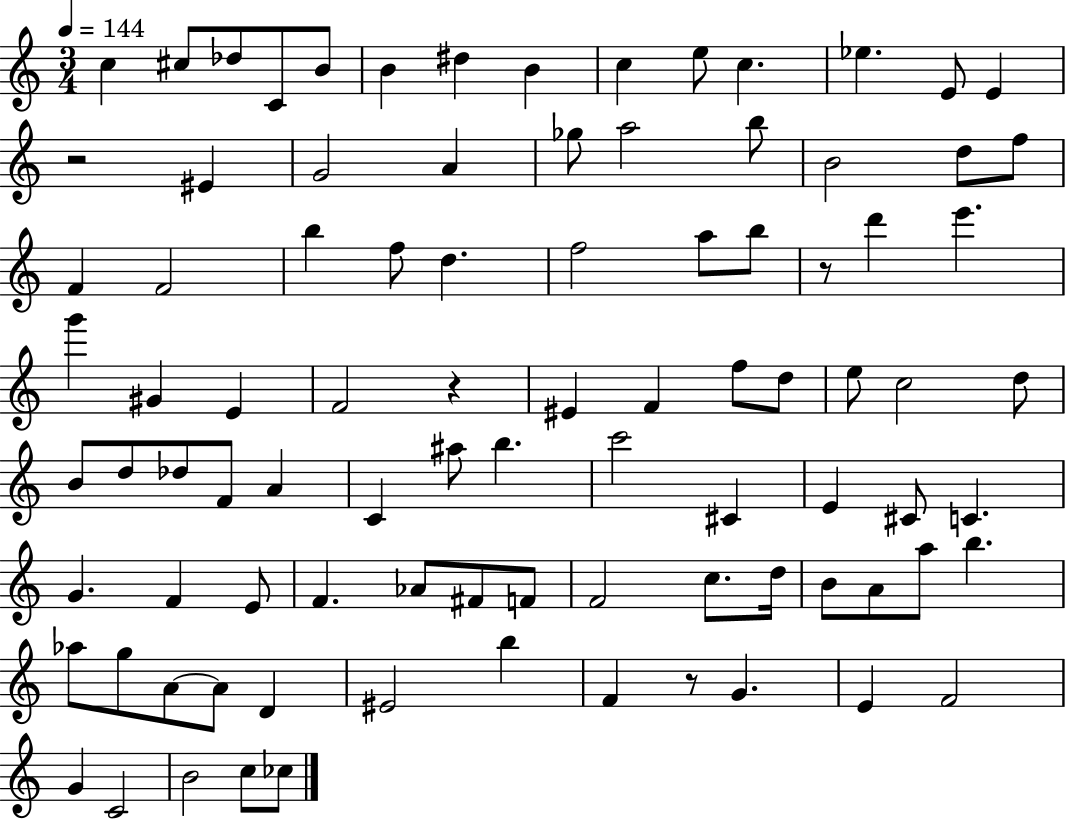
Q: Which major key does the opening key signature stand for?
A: C major